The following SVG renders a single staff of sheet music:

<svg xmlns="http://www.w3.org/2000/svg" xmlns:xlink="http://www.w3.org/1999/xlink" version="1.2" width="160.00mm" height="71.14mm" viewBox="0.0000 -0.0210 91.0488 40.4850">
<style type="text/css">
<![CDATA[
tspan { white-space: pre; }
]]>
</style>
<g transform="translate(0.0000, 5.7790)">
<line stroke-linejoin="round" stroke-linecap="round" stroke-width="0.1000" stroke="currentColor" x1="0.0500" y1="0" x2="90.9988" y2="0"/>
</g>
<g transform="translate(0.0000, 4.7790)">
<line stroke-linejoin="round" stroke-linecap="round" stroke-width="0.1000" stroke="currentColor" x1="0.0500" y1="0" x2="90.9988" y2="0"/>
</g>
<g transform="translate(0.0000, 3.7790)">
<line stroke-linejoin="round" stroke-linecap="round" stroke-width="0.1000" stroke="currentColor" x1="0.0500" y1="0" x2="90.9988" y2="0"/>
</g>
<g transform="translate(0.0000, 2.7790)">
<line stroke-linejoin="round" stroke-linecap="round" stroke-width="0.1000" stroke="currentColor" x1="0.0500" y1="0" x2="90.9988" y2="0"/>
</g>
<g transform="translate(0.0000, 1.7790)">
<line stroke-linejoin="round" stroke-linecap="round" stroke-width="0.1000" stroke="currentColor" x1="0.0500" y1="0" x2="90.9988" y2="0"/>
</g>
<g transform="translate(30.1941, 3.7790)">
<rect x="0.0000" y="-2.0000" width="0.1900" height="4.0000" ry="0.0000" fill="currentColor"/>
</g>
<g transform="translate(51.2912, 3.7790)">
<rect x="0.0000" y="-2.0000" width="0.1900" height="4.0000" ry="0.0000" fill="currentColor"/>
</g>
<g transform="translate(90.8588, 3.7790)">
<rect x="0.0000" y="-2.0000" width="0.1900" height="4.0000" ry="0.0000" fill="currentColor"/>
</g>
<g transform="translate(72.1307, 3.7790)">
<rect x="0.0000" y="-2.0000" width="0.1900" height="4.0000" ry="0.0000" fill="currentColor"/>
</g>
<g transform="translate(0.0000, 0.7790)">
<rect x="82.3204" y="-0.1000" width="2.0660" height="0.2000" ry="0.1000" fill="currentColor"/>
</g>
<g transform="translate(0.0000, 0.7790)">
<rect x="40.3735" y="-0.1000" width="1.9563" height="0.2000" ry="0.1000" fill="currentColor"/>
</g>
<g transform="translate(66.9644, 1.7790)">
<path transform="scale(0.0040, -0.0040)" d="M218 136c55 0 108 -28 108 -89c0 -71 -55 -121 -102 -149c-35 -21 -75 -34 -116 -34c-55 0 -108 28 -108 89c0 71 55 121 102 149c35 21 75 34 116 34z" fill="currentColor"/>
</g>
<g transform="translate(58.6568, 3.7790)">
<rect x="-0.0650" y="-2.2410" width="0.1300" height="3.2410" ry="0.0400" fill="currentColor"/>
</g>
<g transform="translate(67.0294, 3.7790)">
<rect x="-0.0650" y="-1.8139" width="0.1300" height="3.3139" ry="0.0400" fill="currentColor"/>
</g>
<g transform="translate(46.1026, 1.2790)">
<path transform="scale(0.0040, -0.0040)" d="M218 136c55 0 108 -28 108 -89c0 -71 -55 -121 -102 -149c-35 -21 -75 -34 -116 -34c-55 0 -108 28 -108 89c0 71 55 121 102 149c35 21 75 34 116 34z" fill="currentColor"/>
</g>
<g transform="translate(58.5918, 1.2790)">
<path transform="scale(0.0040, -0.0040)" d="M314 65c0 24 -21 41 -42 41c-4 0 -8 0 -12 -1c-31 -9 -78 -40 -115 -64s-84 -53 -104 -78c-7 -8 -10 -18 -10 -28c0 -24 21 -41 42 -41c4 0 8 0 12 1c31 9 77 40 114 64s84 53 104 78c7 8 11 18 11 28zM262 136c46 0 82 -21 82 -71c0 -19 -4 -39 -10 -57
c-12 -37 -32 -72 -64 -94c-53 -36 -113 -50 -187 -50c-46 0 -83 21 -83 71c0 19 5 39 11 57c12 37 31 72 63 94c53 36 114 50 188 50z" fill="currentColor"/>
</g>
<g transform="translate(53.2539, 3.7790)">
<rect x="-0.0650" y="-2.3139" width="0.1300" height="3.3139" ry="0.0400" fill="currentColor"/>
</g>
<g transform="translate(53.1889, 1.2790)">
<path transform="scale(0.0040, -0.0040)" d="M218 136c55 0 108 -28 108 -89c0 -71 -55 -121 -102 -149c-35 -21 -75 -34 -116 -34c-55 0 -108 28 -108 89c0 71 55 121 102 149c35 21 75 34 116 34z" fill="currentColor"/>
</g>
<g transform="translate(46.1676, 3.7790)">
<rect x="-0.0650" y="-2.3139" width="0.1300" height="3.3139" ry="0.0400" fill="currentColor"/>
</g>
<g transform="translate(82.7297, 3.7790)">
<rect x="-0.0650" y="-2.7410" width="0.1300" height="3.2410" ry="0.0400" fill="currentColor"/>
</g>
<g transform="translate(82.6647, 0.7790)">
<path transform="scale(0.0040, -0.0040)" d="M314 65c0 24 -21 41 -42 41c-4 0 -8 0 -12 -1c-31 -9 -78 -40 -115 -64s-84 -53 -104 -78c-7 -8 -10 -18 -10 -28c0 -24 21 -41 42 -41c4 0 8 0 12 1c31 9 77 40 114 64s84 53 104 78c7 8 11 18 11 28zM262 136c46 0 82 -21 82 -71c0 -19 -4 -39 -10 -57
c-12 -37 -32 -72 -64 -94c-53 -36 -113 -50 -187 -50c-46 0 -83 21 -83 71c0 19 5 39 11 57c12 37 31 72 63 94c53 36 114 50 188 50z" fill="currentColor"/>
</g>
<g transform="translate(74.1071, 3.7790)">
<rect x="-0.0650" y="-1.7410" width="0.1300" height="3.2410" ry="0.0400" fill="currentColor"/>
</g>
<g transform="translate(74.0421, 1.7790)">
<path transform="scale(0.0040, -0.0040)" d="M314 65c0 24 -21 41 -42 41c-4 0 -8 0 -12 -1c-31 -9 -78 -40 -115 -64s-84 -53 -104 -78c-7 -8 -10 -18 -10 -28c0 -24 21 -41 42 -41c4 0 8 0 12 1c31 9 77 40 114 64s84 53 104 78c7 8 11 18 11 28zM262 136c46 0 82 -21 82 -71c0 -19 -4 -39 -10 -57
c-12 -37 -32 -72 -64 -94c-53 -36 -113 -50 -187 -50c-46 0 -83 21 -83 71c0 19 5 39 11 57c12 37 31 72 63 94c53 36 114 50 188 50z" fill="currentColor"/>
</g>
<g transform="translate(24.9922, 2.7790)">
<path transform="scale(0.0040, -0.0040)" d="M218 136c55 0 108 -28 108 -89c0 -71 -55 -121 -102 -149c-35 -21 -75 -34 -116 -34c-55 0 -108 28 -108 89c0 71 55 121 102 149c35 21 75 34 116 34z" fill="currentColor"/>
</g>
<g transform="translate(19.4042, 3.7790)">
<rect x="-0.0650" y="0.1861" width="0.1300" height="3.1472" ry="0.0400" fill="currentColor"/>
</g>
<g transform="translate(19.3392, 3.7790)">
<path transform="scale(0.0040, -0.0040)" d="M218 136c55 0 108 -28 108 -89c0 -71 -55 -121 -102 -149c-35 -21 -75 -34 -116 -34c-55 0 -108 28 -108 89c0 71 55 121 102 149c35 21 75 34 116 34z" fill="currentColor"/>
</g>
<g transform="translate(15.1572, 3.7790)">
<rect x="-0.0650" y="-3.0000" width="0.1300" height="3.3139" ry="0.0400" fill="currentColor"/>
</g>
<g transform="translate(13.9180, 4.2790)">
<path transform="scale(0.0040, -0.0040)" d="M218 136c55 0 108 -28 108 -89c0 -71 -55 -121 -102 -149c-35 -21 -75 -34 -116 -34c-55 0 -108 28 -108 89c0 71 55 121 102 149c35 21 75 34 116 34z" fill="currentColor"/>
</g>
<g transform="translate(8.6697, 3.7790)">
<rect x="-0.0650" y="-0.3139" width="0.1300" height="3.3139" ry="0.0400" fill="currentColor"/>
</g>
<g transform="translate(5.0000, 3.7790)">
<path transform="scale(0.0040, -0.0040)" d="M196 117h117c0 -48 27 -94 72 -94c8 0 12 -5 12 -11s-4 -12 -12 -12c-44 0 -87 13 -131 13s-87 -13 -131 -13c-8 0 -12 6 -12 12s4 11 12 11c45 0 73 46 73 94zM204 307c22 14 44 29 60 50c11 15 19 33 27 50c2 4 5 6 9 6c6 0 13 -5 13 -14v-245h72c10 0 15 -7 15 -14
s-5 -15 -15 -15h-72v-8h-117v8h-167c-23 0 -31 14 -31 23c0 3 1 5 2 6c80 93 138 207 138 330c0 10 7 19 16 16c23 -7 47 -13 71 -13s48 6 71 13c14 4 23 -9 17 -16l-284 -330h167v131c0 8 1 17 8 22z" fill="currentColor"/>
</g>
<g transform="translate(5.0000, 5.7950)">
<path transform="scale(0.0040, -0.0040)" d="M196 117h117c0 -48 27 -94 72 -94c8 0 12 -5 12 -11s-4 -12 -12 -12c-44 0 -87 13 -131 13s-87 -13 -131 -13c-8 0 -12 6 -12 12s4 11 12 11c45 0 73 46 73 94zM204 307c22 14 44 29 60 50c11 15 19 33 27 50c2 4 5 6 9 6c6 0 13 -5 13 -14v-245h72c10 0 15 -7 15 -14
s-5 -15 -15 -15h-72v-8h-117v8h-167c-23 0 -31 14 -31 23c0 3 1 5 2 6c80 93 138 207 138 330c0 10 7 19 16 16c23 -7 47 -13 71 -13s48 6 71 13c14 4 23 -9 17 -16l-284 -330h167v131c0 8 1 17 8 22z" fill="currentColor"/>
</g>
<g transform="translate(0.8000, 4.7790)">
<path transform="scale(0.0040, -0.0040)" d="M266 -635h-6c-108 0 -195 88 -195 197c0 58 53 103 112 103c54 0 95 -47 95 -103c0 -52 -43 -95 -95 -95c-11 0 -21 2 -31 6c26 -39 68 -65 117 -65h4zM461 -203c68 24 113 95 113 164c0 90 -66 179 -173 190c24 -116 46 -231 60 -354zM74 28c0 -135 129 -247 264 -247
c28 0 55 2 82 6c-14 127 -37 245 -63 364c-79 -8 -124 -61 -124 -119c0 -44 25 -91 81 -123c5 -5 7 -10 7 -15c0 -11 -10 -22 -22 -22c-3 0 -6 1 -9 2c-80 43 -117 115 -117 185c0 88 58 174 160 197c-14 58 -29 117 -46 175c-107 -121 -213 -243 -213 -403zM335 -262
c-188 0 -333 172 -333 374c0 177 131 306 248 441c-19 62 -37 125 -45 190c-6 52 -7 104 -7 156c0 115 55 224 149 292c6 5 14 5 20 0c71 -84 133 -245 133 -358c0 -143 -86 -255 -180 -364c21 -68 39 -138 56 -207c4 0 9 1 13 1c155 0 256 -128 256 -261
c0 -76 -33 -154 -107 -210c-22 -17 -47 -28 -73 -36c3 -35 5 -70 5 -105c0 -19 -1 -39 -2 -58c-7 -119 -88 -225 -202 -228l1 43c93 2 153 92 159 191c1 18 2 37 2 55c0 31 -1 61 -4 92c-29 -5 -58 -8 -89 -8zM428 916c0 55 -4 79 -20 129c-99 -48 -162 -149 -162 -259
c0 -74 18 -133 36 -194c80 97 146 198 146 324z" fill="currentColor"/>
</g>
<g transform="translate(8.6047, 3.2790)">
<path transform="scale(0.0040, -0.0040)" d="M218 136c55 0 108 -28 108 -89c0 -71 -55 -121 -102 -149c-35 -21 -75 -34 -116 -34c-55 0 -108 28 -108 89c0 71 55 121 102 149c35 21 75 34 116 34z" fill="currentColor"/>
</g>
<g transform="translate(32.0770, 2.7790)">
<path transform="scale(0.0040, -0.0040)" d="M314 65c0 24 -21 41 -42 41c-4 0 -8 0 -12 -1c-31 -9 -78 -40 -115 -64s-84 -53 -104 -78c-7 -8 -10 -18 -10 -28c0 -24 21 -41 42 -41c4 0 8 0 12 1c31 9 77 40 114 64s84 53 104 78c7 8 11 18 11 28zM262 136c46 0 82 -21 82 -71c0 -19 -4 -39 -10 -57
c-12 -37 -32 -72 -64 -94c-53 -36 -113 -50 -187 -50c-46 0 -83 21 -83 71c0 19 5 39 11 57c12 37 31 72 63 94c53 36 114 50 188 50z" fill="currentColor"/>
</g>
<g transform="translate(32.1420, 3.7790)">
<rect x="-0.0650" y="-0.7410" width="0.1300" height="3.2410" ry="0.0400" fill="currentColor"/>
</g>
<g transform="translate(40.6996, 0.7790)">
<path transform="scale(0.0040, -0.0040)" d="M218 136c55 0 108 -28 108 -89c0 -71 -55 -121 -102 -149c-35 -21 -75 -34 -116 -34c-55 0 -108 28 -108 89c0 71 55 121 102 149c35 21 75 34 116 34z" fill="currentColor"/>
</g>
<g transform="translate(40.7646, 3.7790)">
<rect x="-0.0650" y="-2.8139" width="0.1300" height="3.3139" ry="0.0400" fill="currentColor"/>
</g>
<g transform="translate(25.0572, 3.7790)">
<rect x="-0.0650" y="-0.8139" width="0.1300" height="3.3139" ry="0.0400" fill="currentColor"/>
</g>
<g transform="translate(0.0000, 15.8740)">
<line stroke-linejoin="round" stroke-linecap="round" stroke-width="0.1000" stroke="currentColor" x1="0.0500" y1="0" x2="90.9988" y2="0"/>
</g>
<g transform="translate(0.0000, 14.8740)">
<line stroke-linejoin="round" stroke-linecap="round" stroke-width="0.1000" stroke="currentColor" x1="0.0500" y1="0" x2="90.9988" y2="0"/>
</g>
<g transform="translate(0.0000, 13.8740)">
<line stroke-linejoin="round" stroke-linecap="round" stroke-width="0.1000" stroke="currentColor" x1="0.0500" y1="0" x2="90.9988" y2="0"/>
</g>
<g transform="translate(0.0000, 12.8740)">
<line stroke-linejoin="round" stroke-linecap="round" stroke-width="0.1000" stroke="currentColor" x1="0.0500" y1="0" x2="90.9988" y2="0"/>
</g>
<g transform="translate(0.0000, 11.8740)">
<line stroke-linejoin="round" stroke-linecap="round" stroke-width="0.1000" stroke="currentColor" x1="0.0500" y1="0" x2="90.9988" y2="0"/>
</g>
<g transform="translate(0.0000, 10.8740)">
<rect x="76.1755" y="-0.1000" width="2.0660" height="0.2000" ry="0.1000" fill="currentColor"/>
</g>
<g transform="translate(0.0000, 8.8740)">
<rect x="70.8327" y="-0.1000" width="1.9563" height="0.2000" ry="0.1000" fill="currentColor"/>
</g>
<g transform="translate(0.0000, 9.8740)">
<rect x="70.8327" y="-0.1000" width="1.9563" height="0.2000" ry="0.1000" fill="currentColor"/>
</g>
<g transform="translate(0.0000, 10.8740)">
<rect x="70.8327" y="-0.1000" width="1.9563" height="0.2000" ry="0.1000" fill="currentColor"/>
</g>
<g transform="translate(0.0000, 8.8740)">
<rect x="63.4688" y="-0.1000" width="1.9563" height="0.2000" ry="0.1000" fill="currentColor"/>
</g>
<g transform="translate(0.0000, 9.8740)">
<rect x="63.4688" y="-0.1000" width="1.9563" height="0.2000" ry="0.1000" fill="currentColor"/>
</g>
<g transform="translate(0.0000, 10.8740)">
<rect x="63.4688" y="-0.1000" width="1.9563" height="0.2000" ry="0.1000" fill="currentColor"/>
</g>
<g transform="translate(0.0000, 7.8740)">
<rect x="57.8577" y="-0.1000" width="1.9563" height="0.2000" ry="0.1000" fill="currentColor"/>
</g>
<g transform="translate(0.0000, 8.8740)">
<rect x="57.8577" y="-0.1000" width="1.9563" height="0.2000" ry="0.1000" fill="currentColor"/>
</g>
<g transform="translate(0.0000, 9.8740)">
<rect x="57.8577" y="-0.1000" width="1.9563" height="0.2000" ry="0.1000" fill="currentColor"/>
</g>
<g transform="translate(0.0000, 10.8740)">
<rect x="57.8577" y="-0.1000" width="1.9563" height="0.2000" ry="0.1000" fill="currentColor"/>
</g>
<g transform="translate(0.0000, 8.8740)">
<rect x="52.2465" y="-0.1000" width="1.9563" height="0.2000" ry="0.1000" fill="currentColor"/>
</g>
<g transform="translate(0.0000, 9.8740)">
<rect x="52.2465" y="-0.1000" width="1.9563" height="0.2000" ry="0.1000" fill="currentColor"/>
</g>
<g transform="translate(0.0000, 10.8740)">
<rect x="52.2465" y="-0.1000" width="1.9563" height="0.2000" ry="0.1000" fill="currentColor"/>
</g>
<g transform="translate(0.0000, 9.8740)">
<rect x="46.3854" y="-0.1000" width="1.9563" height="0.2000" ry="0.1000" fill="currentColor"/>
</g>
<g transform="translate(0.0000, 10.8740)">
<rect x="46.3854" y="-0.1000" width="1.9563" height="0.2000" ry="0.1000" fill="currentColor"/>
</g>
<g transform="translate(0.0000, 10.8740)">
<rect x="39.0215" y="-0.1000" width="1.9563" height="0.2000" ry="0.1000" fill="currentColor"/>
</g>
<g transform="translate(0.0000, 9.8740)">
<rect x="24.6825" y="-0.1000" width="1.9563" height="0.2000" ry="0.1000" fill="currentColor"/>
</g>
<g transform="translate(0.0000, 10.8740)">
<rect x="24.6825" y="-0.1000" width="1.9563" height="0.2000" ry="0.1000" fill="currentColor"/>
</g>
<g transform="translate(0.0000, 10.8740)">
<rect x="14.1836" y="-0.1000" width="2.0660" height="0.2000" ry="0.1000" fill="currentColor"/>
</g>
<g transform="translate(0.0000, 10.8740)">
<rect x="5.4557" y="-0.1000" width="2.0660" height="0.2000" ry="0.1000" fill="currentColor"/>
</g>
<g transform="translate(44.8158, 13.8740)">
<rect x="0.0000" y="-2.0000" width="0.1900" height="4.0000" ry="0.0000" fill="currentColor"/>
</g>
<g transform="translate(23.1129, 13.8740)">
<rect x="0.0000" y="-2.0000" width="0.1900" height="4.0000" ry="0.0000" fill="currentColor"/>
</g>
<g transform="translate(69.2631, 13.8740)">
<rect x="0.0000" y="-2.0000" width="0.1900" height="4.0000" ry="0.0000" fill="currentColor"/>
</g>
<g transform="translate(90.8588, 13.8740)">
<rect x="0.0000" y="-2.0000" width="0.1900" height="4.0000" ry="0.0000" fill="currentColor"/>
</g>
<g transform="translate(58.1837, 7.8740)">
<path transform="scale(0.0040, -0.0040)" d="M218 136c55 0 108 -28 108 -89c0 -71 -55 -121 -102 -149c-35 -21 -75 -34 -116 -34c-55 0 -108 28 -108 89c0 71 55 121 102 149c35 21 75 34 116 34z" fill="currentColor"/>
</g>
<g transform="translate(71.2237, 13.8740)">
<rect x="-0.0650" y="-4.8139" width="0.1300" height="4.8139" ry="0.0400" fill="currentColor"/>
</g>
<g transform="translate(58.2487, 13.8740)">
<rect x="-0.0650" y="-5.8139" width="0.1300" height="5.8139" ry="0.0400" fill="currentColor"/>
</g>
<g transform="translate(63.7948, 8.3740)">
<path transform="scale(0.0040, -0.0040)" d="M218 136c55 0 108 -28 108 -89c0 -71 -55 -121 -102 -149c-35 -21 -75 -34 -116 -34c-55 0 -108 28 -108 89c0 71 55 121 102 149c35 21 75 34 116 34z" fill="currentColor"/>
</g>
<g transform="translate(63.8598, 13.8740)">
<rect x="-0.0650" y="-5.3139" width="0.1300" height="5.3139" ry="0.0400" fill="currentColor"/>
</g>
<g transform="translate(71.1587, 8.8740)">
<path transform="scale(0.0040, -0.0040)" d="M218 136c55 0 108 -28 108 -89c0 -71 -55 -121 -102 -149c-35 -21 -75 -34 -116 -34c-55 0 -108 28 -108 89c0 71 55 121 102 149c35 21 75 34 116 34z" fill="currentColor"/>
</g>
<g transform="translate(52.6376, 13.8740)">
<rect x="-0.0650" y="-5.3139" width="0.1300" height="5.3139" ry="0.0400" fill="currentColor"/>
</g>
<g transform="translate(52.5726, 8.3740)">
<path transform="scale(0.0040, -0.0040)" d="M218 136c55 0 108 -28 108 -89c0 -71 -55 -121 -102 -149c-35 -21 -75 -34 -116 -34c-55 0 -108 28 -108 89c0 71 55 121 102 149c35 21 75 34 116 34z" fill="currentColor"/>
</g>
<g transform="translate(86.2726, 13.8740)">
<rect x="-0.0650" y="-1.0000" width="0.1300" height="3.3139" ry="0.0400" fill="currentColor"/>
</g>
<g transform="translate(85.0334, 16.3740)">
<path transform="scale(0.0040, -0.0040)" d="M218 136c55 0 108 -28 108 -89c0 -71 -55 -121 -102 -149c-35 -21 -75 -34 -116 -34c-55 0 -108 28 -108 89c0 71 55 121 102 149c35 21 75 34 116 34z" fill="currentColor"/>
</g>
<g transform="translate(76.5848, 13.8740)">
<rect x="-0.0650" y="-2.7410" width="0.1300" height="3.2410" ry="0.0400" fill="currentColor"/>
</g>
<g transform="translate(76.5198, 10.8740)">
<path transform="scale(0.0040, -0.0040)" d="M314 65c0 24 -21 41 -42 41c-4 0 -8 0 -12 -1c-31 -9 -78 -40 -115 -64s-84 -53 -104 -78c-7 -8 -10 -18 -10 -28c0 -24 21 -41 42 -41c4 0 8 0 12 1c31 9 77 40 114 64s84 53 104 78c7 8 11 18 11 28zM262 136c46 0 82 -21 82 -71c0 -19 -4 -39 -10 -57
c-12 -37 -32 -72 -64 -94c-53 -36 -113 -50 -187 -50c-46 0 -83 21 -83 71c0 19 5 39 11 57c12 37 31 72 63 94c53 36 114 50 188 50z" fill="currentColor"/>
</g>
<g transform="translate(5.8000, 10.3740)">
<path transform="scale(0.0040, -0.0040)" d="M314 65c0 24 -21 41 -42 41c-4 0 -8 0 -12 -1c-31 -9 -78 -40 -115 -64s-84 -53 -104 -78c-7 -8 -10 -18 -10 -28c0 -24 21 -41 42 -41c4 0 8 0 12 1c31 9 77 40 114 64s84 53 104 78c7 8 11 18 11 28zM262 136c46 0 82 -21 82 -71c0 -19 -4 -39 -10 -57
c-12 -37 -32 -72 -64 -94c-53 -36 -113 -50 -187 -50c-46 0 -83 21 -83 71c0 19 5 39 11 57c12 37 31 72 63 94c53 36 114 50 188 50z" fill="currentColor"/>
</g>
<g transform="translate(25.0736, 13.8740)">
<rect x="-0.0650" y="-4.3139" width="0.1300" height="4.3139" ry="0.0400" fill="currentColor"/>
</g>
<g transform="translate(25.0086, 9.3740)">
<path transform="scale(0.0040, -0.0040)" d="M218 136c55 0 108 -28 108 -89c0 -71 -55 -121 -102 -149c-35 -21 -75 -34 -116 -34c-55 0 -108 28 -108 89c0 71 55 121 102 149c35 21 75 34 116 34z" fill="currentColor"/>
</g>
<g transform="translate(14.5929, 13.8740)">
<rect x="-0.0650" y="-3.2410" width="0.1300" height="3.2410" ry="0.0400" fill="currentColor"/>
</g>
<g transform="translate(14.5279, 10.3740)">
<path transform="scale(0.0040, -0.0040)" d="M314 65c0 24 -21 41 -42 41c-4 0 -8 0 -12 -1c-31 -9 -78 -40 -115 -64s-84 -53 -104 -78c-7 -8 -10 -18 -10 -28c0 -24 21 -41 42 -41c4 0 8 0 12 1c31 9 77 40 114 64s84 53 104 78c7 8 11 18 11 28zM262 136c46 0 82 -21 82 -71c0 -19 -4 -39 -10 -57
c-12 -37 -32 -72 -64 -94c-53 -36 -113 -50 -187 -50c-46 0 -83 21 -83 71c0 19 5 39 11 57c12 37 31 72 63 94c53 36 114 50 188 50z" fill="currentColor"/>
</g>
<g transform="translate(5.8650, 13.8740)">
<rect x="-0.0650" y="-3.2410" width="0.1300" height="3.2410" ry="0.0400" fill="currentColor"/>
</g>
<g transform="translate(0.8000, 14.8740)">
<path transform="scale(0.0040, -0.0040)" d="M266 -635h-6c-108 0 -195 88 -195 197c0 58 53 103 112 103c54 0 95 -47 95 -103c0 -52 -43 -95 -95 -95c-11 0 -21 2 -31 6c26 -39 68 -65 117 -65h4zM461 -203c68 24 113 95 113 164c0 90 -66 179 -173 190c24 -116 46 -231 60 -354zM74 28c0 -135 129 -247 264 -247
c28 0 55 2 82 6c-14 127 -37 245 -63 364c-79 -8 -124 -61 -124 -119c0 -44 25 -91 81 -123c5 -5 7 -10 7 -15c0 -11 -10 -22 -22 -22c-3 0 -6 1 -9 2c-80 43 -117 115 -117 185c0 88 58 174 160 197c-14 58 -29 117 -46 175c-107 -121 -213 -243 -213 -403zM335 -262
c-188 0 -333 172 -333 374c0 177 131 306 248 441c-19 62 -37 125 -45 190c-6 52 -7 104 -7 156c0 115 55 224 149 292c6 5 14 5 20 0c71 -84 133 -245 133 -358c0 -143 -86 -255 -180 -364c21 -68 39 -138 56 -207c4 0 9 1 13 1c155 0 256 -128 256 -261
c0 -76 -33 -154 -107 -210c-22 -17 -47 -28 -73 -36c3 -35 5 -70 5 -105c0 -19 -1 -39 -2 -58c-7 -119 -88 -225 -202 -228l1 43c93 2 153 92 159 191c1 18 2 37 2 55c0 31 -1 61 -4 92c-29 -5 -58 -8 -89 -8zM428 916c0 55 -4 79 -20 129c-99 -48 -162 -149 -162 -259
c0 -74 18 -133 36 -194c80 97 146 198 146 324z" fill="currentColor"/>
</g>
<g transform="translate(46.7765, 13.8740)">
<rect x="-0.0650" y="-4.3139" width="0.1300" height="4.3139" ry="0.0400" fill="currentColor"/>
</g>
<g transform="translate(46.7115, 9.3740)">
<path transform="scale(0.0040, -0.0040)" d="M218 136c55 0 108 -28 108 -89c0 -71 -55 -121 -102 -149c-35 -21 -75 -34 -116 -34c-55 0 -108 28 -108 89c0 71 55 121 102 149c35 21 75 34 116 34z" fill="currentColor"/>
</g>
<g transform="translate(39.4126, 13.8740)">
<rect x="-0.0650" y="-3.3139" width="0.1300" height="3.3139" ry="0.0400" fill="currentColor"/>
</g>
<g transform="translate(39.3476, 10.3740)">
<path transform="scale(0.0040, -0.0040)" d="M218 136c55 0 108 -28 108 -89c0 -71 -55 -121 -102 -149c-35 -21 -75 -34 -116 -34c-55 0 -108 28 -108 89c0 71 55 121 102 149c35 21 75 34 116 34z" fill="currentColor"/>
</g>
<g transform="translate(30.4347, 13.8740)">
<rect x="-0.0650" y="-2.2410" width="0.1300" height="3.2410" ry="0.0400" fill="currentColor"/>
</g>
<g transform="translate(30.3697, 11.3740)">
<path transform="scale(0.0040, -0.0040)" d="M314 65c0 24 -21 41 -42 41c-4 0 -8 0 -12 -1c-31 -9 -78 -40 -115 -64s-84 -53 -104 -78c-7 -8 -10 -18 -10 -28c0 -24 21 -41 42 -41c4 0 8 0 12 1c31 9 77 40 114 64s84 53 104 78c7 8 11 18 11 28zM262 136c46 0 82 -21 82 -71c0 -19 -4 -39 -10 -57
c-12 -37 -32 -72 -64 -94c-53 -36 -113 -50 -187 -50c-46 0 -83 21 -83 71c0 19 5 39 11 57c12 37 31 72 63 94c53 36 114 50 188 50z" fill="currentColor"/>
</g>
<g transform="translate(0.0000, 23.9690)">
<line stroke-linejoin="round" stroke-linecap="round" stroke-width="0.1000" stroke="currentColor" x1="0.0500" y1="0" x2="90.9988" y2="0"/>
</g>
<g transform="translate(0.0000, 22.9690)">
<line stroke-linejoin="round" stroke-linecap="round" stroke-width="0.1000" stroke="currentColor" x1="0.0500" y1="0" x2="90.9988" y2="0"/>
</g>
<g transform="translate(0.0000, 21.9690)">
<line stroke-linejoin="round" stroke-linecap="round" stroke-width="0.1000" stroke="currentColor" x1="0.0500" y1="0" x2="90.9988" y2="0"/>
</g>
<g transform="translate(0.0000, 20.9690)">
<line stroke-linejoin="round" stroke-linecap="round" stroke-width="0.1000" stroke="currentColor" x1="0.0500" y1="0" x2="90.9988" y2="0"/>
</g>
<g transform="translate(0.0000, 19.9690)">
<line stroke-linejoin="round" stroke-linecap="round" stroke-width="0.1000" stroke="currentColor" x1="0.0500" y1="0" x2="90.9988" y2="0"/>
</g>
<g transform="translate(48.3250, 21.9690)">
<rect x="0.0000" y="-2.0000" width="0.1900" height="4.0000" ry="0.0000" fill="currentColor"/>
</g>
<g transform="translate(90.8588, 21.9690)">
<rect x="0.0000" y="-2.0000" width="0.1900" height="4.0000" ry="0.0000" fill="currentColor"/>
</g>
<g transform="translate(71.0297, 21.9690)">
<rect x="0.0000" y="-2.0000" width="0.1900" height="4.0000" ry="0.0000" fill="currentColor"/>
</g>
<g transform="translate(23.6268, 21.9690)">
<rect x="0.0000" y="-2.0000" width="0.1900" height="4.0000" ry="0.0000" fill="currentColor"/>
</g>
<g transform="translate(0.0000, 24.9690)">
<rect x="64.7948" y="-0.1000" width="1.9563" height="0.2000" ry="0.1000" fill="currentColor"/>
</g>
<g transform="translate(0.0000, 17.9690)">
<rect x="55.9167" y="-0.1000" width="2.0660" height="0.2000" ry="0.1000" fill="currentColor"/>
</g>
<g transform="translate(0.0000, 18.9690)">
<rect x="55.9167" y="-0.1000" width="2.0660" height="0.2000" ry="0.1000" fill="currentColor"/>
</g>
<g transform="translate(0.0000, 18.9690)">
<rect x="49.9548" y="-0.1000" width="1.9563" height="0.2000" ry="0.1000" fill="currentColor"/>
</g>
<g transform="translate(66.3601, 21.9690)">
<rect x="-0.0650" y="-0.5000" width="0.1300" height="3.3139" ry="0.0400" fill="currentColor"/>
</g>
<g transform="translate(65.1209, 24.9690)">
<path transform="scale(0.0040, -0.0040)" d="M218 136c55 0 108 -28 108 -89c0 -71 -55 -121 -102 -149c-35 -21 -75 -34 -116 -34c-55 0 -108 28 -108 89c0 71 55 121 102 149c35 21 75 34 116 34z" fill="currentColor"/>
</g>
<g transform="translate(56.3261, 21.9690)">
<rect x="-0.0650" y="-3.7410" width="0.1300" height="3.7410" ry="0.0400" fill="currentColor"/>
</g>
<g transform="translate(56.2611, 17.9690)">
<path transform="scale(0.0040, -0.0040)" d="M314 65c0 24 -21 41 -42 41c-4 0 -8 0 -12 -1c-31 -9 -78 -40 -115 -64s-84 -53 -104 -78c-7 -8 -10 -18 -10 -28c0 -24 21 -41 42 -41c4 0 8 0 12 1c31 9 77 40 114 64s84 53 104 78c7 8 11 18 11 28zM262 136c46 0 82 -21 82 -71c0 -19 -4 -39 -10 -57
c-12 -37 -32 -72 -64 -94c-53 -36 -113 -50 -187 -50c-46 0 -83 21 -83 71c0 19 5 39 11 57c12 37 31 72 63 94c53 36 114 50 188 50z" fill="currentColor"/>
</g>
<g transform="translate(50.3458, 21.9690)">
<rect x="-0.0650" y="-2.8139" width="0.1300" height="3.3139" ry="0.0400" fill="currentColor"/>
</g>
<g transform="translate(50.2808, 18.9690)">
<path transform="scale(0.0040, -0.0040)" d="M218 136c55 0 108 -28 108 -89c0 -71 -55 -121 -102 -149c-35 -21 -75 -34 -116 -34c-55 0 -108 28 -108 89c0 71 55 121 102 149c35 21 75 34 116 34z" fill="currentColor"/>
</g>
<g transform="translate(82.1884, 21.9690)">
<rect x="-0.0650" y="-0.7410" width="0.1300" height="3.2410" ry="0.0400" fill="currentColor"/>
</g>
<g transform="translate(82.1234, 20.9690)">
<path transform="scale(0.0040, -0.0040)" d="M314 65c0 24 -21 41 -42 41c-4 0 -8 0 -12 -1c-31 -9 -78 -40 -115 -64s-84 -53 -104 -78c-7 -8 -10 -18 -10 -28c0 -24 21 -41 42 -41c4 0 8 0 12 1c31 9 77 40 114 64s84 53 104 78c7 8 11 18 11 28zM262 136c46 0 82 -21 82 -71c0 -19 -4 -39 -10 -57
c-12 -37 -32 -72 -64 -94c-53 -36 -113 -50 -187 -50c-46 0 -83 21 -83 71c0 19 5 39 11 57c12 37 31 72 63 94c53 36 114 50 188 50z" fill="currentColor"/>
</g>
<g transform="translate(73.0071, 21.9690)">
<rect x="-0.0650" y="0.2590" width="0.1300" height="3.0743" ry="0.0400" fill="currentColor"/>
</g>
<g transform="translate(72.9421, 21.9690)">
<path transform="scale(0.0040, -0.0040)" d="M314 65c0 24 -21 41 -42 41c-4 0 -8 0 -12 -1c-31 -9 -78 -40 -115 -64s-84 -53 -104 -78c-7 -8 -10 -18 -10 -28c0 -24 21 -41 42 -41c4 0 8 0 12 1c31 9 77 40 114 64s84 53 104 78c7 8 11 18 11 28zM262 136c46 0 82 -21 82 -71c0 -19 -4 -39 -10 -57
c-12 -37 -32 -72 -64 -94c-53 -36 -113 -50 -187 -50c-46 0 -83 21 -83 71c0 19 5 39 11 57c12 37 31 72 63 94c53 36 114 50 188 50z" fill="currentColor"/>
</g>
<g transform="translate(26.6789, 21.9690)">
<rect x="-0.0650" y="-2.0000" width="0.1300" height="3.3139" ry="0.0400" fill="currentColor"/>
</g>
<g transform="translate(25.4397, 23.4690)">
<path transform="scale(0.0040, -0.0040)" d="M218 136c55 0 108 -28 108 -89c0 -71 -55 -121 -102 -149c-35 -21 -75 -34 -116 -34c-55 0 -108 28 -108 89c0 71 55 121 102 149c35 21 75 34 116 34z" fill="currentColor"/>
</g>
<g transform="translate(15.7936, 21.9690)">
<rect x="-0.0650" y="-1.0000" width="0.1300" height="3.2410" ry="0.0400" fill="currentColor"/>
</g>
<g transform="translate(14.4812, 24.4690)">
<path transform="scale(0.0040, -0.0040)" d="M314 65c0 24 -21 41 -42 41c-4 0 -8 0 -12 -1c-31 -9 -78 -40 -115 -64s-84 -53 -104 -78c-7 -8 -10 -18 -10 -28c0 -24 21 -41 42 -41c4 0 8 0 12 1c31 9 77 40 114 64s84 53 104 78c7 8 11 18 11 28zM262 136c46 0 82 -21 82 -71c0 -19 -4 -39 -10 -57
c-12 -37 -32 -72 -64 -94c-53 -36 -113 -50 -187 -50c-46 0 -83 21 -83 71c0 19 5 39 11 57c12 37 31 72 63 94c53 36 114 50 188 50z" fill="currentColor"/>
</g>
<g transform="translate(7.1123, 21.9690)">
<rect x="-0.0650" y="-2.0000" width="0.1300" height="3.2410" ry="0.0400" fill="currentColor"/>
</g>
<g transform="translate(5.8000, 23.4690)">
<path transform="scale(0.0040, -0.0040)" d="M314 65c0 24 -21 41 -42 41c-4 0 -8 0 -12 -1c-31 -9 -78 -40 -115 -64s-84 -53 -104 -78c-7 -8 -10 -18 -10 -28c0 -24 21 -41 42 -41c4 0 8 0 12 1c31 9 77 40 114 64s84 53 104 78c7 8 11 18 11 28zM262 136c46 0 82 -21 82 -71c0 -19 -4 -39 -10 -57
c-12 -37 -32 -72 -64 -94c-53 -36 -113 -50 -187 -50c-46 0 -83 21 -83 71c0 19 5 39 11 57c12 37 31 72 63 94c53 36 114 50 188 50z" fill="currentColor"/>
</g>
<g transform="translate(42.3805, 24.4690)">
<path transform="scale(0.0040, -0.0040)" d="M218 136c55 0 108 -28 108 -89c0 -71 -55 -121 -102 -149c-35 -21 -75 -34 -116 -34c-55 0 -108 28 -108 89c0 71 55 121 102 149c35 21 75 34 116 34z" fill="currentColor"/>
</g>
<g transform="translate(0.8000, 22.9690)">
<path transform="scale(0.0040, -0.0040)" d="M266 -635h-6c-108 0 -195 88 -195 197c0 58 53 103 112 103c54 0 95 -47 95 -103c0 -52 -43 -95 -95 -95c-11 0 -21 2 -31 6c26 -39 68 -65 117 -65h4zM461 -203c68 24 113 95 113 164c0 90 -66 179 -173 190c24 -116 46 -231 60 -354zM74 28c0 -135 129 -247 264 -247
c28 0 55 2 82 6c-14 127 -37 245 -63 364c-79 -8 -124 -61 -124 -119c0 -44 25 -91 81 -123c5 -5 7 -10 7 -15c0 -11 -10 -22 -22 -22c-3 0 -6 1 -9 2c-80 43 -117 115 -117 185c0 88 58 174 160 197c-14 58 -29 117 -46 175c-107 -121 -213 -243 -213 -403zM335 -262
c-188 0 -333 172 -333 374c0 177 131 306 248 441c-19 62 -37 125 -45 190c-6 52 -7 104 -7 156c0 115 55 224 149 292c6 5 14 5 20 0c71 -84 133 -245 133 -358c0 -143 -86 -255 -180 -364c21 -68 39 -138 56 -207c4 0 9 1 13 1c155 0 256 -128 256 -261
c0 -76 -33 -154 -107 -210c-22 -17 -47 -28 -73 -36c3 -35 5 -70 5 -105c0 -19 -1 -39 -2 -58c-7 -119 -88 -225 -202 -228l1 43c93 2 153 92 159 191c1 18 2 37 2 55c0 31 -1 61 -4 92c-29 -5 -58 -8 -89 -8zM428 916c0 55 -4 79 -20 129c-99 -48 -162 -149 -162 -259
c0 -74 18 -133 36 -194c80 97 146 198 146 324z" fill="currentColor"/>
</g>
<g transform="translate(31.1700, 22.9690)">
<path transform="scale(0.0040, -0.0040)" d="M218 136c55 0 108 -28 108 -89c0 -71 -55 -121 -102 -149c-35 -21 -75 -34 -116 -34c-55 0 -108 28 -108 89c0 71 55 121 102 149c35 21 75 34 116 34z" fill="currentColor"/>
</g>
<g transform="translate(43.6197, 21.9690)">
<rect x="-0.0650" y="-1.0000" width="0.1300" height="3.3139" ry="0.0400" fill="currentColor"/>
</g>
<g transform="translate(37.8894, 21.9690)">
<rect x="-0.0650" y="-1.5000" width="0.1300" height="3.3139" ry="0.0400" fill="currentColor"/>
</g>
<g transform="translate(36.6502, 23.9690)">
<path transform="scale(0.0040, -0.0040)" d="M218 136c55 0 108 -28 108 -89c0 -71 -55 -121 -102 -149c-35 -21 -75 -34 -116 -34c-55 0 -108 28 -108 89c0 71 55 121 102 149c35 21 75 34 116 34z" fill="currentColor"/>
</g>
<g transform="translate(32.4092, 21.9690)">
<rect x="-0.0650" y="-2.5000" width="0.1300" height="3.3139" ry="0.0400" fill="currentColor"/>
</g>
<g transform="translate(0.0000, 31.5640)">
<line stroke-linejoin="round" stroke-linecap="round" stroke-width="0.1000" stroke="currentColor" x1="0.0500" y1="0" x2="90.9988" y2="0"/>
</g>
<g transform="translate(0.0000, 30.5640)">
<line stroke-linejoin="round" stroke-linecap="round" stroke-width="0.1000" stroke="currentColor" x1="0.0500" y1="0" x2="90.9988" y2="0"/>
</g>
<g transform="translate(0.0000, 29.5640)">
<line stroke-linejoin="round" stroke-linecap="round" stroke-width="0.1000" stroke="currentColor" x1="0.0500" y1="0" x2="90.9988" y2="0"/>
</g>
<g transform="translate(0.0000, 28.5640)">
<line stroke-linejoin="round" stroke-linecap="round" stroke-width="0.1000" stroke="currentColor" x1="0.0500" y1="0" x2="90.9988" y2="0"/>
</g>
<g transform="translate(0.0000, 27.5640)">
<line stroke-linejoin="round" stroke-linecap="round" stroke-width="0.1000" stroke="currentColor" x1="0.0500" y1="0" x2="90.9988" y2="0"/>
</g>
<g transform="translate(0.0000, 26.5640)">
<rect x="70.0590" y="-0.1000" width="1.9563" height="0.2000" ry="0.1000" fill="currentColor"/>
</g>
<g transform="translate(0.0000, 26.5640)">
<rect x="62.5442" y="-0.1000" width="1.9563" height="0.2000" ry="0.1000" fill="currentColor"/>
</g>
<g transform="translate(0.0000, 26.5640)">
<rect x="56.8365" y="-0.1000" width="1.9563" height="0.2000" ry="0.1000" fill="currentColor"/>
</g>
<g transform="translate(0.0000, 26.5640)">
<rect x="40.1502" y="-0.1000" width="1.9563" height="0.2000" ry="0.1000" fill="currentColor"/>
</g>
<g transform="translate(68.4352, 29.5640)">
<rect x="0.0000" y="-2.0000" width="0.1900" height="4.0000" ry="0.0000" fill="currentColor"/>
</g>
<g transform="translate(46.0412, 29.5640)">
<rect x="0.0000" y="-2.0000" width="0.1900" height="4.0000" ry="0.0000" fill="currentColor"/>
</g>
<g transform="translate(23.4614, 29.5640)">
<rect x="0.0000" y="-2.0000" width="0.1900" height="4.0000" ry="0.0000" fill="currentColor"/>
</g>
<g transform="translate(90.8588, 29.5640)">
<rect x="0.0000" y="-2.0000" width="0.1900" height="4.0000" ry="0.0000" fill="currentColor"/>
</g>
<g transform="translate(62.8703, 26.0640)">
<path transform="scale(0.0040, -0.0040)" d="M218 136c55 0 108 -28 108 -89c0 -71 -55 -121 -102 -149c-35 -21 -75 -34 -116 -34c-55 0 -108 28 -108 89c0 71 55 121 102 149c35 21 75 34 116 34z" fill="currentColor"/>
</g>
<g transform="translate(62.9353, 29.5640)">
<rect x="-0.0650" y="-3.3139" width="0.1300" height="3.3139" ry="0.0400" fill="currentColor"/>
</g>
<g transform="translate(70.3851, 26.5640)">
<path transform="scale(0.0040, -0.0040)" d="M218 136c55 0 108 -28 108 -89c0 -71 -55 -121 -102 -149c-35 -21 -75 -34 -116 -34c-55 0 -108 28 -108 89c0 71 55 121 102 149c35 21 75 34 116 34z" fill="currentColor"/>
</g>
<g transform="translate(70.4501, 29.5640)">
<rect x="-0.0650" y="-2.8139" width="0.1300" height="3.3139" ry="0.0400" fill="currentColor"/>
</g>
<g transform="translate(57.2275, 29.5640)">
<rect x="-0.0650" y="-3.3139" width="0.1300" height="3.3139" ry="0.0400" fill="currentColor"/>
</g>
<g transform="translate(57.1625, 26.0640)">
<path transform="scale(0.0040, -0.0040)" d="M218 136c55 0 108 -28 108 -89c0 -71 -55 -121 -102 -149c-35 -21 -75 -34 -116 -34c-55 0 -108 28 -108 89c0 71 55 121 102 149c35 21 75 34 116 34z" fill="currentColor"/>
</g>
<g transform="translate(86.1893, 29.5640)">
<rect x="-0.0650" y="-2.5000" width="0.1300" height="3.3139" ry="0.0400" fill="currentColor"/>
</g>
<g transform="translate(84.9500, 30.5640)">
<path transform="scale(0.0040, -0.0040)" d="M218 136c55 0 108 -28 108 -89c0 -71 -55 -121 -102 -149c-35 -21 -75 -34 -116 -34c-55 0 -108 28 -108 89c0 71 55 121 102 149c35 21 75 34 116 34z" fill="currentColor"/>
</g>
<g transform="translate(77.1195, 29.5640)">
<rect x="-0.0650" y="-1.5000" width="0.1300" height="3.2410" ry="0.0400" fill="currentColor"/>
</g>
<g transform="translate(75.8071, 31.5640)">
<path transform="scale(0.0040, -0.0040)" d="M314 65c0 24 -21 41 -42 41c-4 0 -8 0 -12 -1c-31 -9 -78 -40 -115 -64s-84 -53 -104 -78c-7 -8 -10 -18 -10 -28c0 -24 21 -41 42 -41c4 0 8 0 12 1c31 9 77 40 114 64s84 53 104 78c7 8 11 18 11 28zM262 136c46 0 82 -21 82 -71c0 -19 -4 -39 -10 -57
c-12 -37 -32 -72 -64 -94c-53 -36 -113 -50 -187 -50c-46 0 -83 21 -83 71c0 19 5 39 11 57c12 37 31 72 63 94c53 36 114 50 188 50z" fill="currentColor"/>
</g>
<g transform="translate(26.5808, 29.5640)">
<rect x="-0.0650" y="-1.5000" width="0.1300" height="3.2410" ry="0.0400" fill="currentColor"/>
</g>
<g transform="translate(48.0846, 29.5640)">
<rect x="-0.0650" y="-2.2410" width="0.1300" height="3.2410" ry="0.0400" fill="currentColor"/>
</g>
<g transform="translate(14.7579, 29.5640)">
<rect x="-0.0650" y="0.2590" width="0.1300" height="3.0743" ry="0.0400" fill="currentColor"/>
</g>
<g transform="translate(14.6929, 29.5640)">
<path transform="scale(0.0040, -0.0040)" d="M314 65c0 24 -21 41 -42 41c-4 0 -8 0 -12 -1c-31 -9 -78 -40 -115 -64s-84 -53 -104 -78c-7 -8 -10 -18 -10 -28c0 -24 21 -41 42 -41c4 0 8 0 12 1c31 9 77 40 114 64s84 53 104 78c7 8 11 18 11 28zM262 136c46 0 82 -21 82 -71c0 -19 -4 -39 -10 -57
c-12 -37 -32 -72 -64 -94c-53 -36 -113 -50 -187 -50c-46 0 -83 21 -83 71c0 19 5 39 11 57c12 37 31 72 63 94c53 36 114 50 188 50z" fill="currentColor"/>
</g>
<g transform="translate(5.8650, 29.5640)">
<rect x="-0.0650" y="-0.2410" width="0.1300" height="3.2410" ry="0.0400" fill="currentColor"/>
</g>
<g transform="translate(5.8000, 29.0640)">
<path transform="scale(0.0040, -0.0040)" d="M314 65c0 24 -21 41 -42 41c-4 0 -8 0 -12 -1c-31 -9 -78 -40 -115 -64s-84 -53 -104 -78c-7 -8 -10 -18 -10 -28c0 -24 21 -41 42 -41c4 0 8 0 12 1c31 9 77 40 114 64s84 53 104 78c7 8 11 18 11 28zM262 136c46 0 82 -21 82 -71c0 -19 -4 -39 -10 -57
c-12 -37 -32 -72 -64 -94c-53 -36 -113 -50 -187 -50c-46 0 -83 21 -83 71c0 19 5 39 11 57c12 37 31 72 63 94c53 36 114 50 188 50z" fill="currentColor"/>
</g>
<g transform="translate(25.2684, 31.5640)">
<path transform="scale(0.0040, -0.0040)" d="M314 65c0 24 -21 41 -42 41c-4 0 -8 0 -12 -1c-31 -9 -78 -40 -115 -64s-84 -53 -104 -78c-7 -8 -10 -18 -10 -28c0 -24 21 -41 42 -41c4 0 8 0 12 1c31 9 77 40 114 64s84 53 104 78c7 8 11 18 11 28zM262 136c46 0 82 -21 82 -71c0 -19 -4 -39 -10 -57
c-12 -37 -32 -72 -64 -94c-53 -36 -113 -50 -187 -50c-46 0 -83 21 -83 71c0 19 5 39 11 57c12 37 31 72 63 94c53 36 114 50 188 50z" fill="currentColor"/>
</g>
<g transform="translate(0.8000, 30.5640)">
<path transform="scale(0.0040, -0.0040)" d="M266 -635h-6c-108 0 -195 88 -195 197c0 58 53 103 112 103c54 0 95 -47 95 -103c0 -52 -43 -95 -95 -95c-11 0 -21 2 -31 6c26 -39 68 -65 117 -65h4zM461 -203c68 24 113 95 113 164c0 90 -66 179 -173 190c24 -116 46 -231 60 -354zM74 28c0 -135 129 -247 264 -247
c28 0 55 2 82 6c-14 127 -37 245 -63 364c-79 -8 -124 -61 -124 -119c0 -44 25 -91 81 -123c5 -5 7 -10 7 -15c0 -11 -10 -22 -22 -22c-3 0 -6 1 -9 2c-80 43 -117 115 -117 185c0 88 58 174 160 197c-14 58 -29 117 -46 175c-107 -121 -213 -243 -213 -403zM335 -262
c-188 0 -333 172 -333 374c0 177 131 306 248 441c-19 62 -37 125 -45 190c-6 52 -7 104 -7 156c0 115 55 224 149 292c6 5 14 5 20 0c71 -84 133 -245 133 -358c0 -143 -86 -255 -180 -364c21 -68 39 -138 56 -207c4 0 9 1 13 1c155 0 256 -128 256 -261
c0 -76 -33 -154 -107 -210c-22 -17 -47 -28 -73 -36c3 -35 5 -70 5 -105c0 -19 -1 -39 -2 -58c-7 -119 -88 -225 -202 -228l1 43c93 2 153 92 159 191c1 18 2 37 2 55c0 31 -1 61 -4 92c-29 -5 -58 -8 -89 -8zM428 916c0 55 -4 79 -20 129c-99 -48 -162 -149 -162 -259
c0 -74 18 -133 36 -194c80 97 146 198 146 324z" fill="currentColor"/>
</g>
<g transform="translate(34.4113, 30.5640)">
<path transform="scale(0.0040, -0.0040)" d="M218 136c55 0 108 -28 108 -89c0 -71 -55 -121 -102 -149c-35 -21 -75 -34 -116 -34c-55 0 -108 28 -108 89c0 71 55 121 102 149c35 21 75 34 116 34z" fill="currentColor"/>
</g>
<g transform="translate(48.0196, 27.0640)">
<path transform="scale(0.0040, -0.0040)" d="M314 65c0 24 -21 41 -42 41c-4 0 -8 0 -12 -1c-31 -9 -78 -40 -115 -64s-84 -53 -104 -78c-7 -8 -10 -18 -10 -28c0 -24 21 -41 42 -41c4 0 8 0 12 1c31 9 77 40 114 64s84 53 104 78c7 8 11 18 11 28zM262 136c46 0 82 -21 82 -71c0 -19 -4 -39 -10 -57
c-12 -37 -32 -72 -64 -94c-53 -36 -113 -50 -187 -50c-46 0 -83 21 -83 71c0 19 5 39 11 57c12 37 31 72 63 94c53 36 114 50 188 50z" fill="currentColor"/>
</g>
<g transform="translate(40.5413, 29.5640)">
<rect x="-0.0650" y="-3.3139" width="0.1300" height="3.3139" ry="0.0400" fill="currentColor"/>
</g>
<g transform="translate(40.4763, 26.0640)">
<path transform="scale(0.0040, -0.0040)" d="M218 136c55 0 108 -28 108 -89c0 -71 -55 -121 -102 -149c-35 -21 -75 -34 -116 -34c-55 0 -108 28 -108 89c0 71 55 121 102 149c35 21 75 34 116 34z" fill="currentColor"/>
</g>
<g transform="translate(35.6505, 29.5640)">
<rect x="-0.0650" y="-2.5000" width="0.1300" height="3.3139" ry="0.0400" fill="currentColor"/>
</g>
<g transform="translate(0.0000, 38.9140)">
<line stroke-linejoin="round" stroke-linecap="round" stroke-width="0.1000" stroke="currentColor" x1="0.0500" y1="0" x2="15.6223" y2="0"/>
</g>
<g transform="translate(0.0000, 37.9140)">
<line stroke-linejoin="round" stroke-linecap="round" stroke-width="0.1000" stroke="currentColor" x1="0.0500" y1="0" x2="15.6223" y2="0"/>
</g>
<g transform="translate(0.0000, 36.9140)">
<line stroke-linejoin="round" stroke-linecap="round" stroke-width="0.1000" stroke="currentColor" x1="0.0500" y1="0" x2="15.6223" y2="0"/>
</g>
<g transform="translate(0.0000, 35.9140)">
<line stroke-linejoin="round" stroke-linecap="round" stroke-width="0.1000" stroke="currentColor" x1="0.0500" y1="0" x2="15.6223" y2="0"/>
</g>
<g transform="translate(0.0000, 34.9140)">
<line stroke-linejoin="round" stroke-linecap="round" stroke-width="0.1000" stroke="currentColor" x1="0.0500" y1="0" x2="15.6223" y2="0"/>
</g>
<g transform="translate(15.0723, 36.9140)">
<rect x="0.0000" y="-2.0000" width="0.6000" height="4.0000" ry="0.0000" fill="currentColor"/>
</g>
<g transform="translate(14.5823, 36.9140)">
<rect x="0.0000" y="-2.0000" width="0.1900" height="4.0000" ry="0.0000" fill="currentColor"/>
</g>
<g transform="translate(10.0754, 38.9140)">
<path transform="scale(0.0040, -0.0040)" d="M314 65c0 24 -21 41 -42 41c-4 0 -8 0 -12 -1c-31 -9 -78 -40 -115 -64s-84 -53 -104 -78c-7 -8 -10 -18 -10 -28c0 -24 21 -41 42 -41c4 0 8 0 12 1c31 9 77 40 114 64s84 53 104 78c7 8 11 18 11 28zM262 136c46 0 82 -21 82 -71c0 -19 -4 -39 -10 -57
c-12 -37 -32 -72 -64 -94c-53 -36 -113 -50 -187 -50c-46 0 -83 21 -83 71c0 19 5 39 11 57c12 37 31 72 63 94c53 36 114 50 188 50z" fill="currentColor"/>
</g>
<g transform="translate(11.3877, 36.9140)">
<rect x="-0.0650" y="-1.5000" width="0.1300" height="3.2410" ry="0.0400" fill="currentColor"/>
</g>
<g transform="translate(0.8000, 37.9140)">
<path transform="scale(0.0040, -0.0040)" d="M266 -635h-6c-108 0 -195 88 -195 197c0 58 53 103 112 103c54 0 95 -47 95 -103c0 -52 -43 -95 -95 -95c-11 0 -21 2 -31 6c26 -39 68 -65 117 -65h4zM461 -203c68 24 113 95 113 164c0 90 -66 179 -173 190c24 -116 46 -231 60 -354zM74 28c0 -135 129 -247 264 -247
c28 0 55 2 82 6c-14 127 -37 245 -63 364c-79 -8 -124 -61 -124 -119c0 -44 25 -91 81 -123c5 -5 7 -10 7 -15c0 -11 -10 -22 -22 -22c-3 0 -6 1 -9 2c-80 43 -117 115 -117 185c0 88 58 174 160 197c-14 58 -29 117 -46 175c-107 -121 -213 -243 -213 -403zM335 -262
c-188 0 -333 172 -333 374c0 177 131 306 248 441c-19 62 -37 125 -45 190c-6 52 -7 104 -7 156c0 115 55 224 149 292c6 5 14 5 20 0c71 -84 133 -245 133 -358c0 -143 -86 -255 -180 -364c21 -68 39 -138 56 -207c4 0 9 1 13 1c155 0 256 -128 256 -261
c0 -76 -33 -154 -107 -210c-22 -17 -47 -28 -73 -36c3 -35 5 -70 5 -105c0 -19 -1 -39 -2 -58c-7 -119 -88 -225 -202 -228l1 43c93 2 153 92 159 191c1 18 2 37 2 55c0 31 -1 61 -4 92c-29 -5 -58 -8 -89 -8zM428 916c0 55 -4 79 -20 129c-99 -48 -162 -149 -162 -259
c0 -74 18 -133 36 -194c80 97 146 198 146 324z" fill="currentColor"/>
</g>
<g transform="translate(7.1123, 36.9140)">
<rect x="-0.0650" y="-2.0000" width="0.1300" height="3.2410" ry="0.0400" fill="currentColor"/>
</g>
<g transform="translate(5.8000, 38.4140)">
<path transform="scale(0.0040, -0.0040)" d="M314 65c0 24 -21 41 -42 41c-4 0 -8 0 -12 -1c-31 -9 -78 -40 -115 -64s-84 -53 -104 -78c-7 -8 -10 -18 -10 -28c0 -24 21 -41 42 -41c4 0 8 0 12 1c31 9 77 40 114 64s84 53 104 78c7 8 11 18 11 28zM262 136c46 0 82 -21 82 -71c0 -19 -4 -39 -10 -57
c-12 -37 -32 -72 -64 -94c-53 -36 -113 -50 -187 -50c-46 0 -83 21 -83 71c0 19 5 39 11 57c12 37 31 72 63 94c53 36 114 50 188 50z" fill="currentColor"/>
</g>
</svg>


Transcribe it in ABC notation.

X:1
T:
M:4/4
L:1/8
K:C
c2 A2 B2 d2 | d4 a2 g2 | g2 g4 f2 | f4 a4 |
b4 b4 | d'2 g4 b2 | d'2 f'2 g'2 f'2 | e'2 a4 D2 |
F4 D4 | F2 G2 E2 D2 | a2 c'4 C2 | B4 d4 |
c4 B4 | E4 G2 b2 | g4 b2 b2 | a2 E4 G2 |
F4 E4 |]